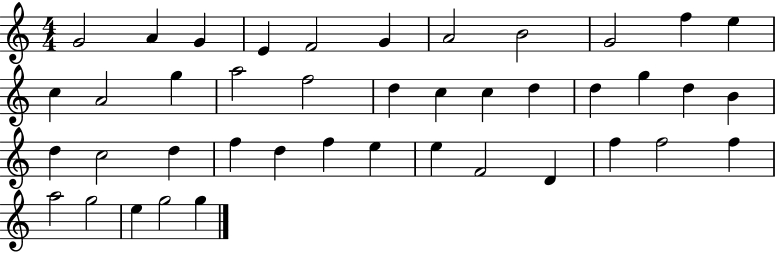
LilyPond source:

{
  \clef treble
  \numericTimeSignature
  \time 4/4
  \key c \major
  g'2 a'4 g'4 | e'4 f'2 g'4 | a'2 b'2 | g'2 f''4 e''4 | \break c''4 a'2 g''4 | a''2 f''2 | d''4 c''4 c''4 d''4 | d''4 g''4 d''4 b'4 | \break d''4 c''2 d''4 | f''4 d''4 f''4 e''4 | e''4 f'2 d'4 | f''4 f''2 f''4 | \break a''2 g''2 | e''4 g''2 g''4 | \bar "|."
}